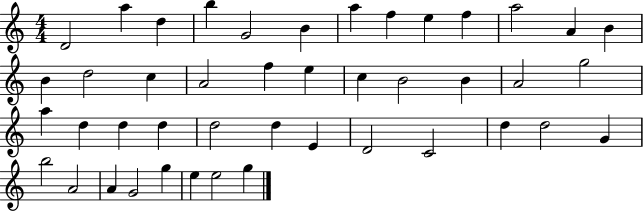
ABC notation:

X:1
T:
M:4/4
L:1/8
K:C
D4 a2 d2 | b2 G4 B2 | a2 f2 e2 f2 | a4 A2 B2 |
B2 d4 c2 | A4 f2 e2 | c2 B4 B2 | A4 g4 |
a2 d2 d2 d2 | d4 d2 E2 | D4 C4 | d2 d4 G2 |
b4 A4 | A2 G4 g2 | e2 e4 g2 |]